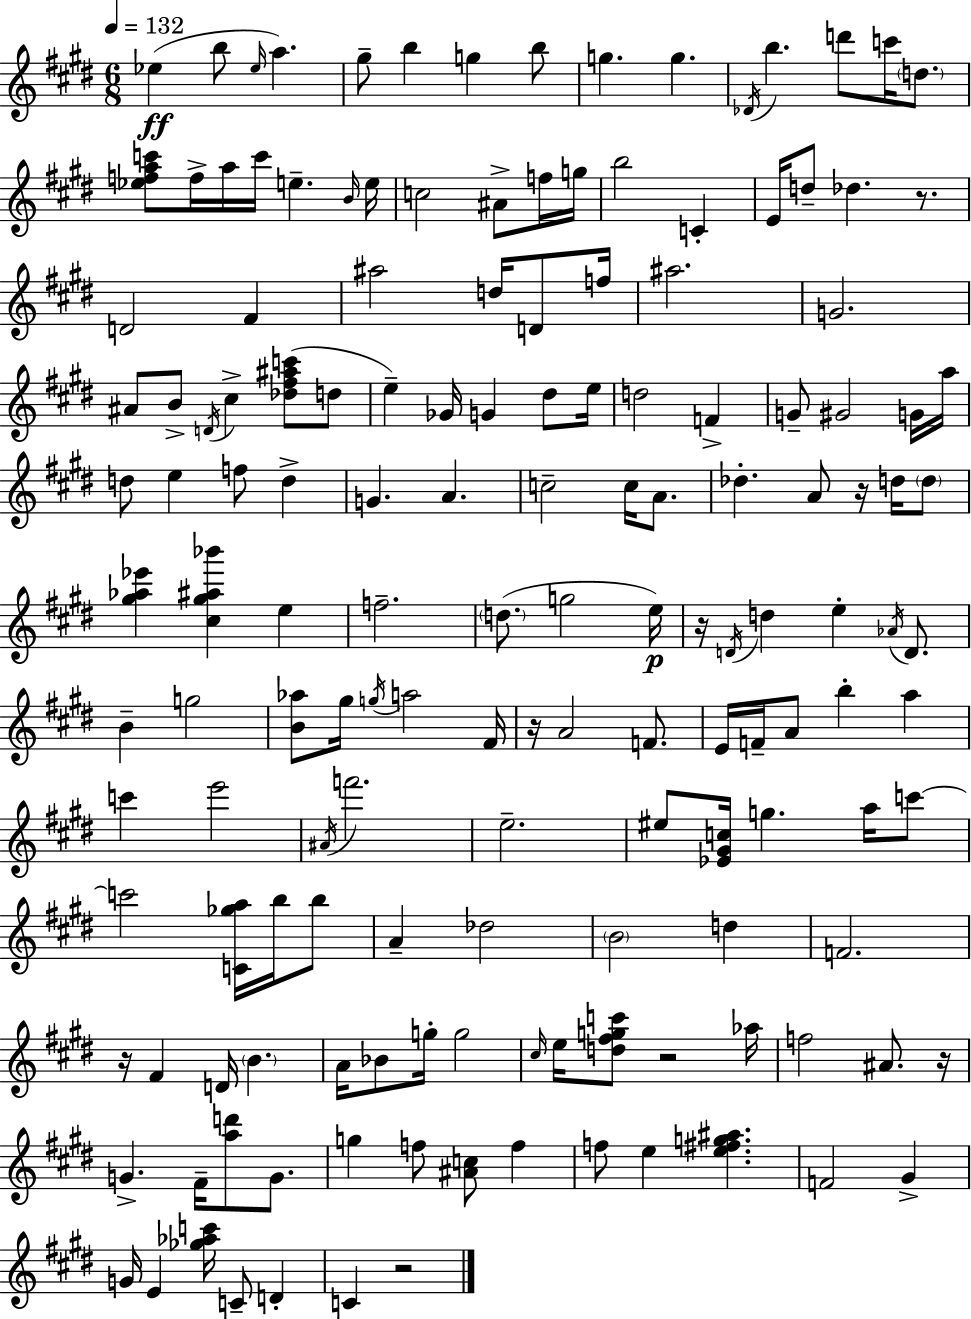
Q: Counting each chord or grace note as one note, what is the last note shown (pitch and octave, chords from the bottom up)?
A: C4